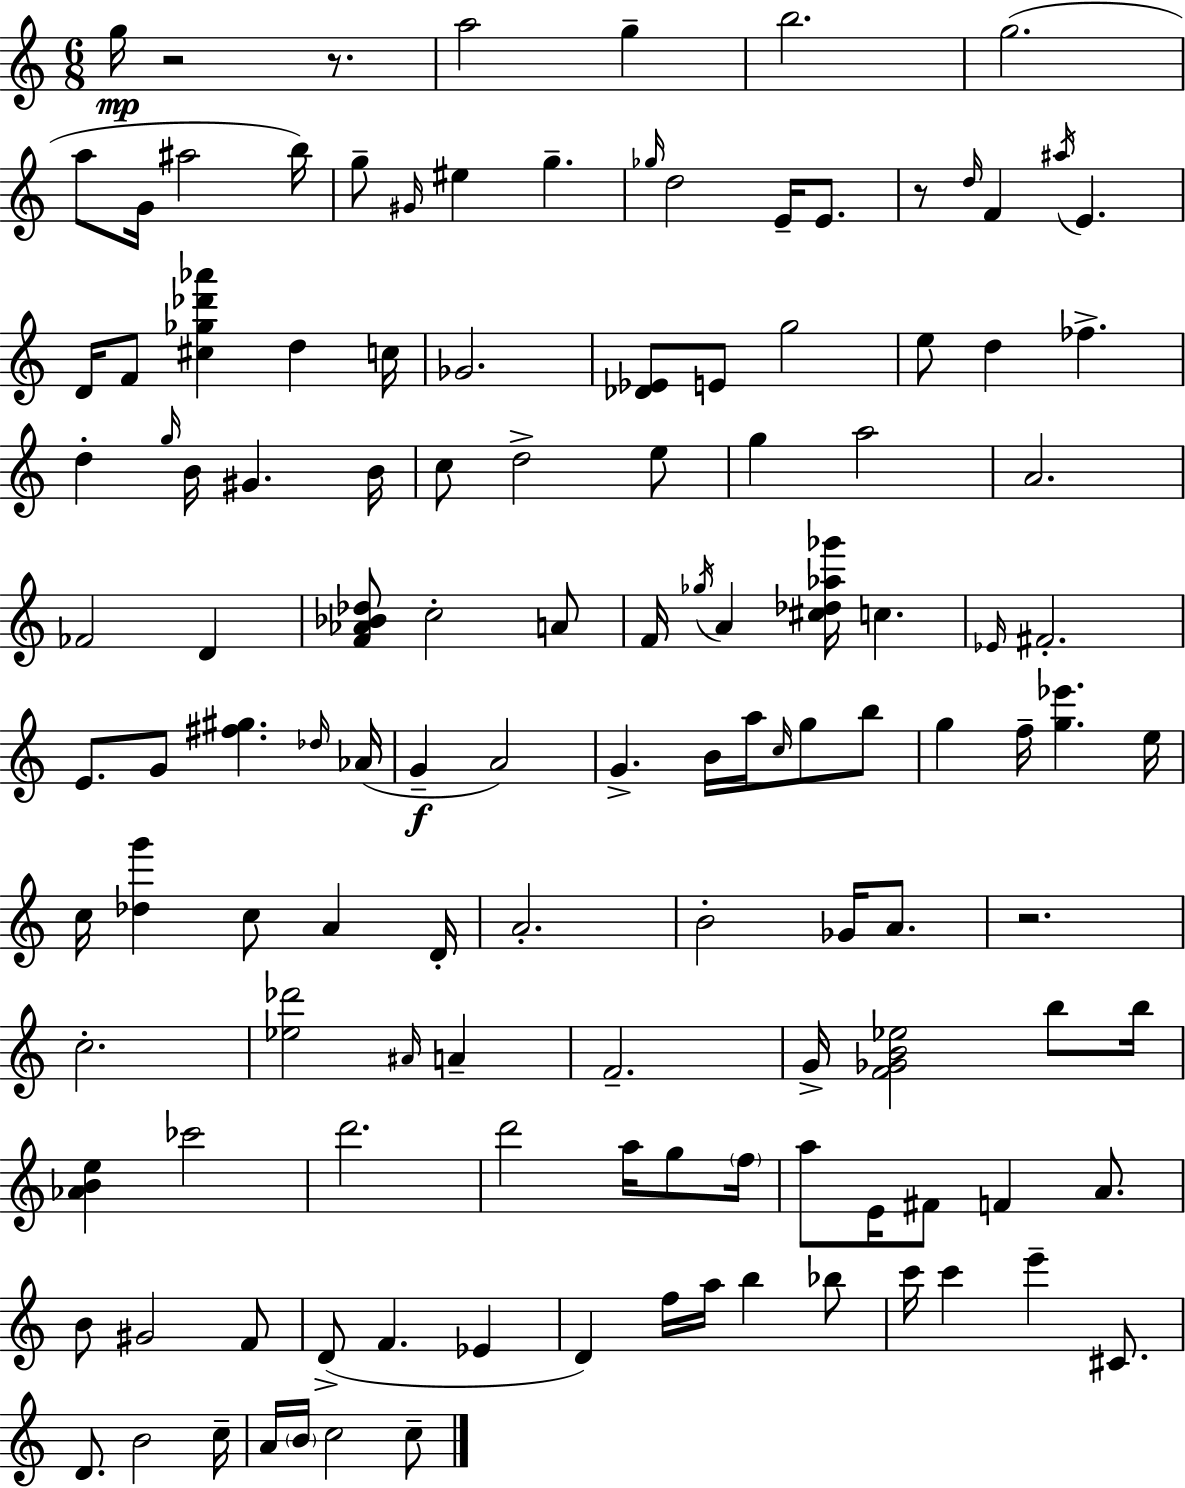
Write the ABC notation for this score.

X:1
T:
M:6/8
L:1/8
K:C
!mp!g/2 z4 z3/2 | a4 !tenuto!g2 | b6 | (g6 |
a G/2 ^a4 b/2) | !tenuto!g {^G/2} ^e2 !tenuto!=g3 | {_g/2} d4 !tenuto!E/2 E3/2 | z {d/2} F2 {/^a/2} E3 |
D/2 F [^c_g_d'_a']2 =d2 =c/2 | _G6 | [_D_E] =E g4 | e d2 !accent!_f3 |
.d2 {g/2} B/2 ^G3 B/2 | c !accent!d4 e | g2 a4 | A6 |
_F4 D2 | [F_A_B_d] .c4 =A | F/2 {/_g/2} A2 [^c_d_a_g']/2 =c3 | {_E/2} .^F6 |
E3/2 G [^f^g]3 {_d/2} (_A/2 | !f!!tenuto!G2 A4) | !accent!G3 B/2 a/2 {c/2} g b | g2 !tenuto!f/2 [g_e']3 =e/2 |
c/2 [_dg']2 c A2 .=D/2 | .A6 | .B4 _G/2 A3/2 | z6 |
.c6 | [_e_d']4 {^A/2} !tenuto!=A2 | !tenuto!F6 | !accent!G/2 [F_GB_e]4 b b/2 |
[_ABe]2 _c'4 | d'6 | d'4 a/2 g f/2 | a E/2 ^F =F2 A3/2 |
B ^G4 F | (!accent!D F3 _E2 | D2) f/2 a/2 b2 _b | c'/2 c'2 !tenuto!e'2 ^C3/2 |
D3/2 B4 !tenuto!c/2 | A/2 B/2 c4 !tenuto!c |]